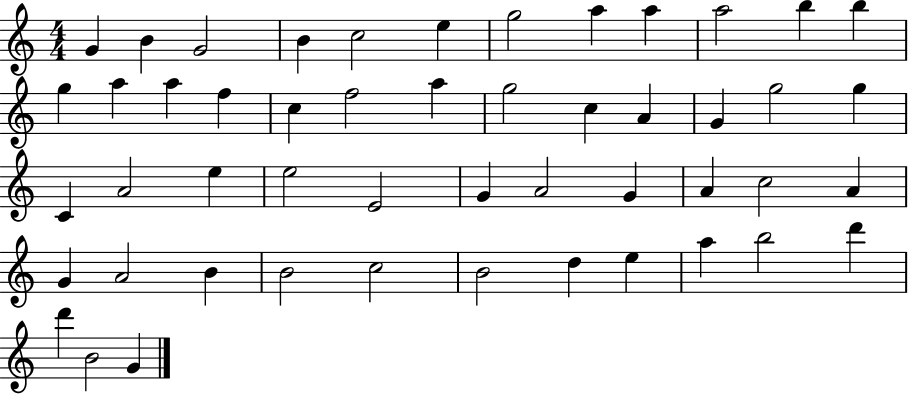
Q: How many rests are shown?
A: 0